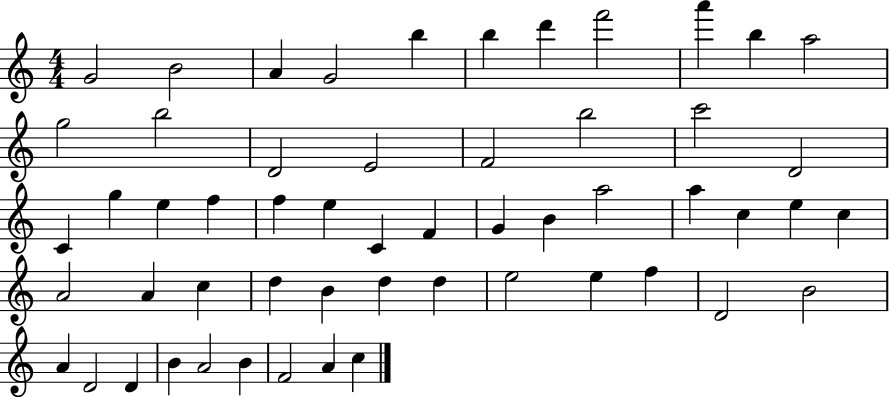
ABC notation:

X:1
T:
M:4/4
L:1/8
K:C
G4 B4 | A2 G4 b2 | b2 d'2 f'4 | a'2 b2 a4 |
g4 b4 | D4 E4 | F4 b4 | c'4 D4 |
C2 g2 e2 f2 | f2 e2 C2 F2 | G2 B2 a4 | a2 c2 e2 c2 |
A4 A2 c2 | d2 B2 d2 d2 | e4 e2 f2 | D4 B4 |
A2 D4 D2 | B2 A4 B2 | F4 A2 c2 |]